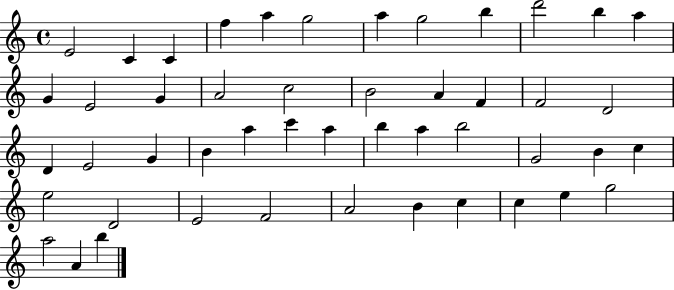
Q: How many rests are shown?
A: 0